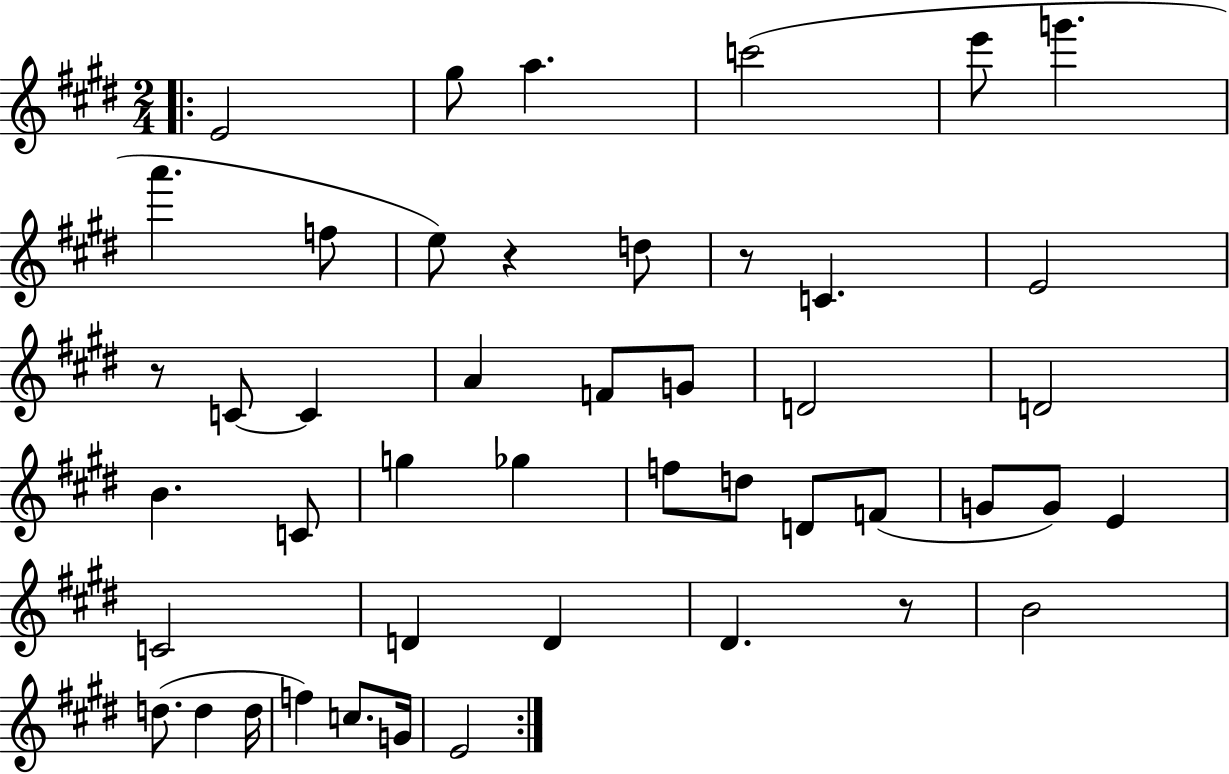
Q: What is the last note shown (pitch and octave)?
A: E4